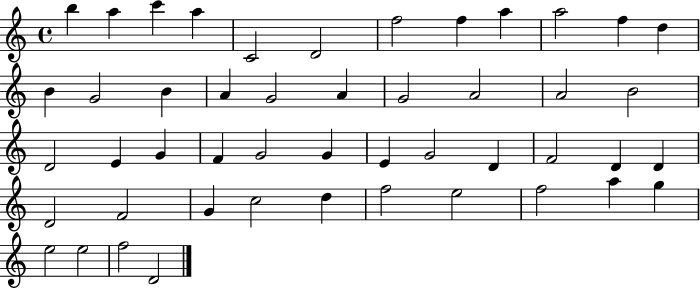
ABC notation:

X:1
T:
M:C
L:1/8
K:C
b2 a2 c'2 a2 | C4 D4 | f4 f2 a2 | a4 f2 d2 |
B2 G4 B2 | A2 G4 A2 | G4 A4 | A4 B4 |
D4 E2 G2 | F2 G4 G2 | E2 G4 D2 | F4 D2 D2 |
D4 F4 | G2 c4 d2 | f4 e4 | f4 a2 g2 |
e4 e4 | f4 D4 |]